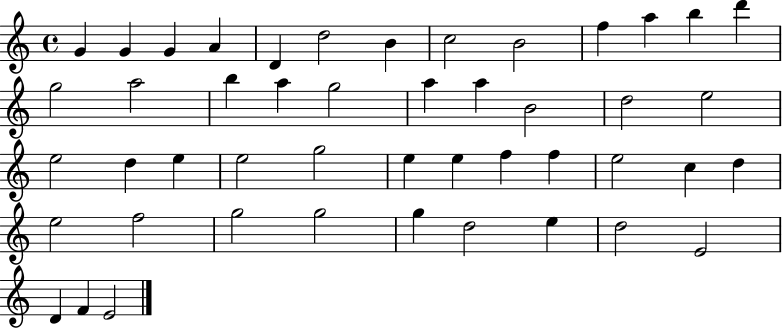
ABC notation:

X:1
T:
M:C
L:1/8
K:C
G2 G2 G2 A2 | D2 d4 B2 | c4 B4 | f2 a2 b2 d'2 |
g4 a4 | b2 a2 g4 | a2 a2 B4 | d4 e4 |
e4 d2 e2 | e4 g4 | e2 e2 f2 f2 | e4 c2 d2 |
e4 f4 | g4 g4 | g2 d4 e2 | d4 E4 |
D2 F2 E4 |]